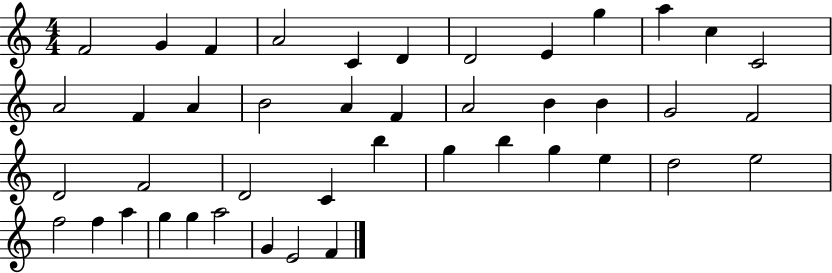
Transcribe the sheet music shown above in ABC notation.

X:1
T:
M:4/4
L:1/8
K:C
F4 G2 F2 | A4 C2 D2 | D4 E2 g2 | a2 c2 C4 |
A4 F2 A2 | B4 A2 F2 | A4 B2 B2 | G4 F4 |
D4 F4 | D4 C2 b2 | g2 b2 g2 e2 | d4 e4 |
f4 f2 a2 | g2 g2 a4 | G2 E4 F2 |]